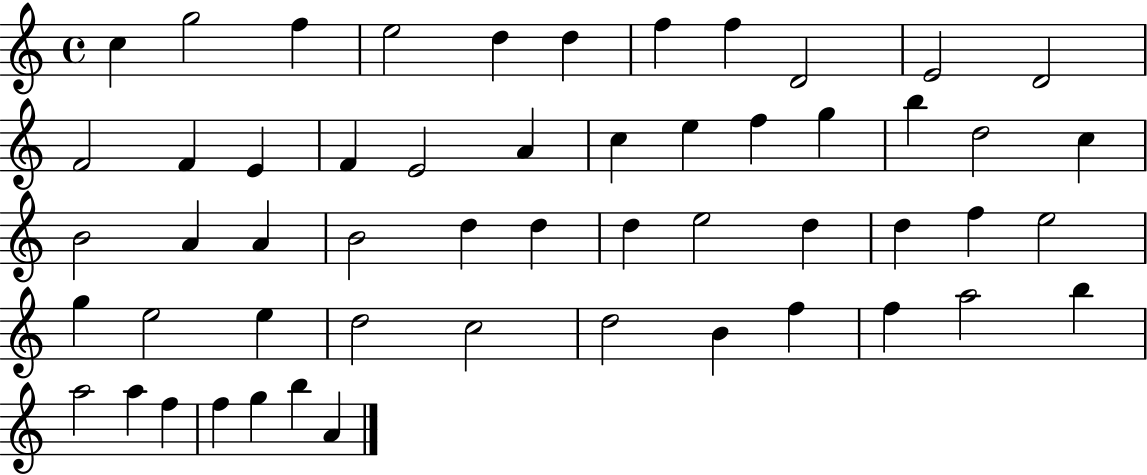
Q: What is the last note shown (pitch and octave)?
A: A4